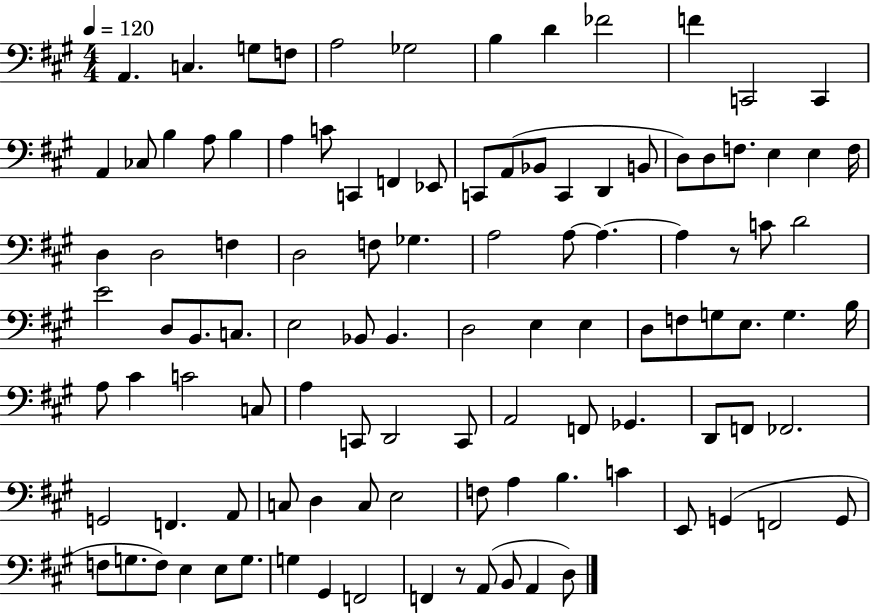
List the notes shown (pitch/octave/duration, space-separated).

A2/q. C3/q. G3/e F3/e A3/h Gb3/h B3/q D4/q Fb4/h F4/q C2/h C2/q A2/q Cb3/e B3/q A3/e B3/q A3/q C4/e C2/q F2/q Eb2/e C2/e A2/e Bb2/e C2/q D2/q B2/e D3/e D3/e F3/e. E3/q E3/q F3/s D3/q D3/h F3/q D3/h F3/e Gb3/q. A3/h A3/e A3/q. A3/q R/e C4/e D4/h E4/h D3/e B2/e. C3/e. E3/h Bb2/e Bb2/q. D3/h E3/q E3/q D3/e F3/e G3/e E3/e. G3/q. B3/s A3/e C#4/q C4/h C3/e A3/q C2/e D2/h C2/e A2/h F2/e Gb2/q. D2/e F2/e Fb2/h. G2/h F2/q. A2/e C3/e D3/q C3/e E3/h F3/e A3/q B3/q. C4/q E2/e G2/q F2/h G2/e F3/e G3/e. F3/e E3/q E3/e G3/e. G3/q G#2/q F2/h F2/q R/e A2/e B2/e A2/q D3/e